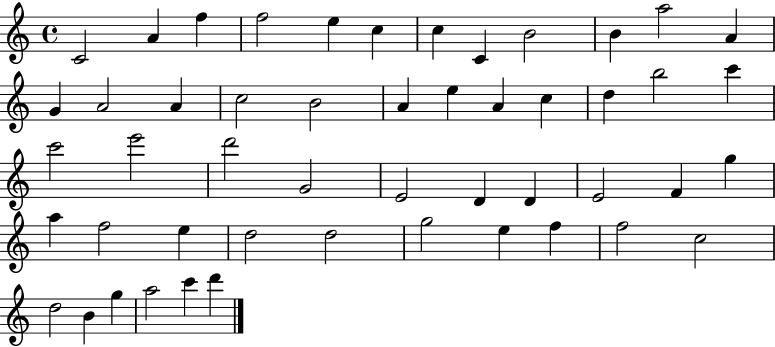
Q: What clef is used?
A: treble